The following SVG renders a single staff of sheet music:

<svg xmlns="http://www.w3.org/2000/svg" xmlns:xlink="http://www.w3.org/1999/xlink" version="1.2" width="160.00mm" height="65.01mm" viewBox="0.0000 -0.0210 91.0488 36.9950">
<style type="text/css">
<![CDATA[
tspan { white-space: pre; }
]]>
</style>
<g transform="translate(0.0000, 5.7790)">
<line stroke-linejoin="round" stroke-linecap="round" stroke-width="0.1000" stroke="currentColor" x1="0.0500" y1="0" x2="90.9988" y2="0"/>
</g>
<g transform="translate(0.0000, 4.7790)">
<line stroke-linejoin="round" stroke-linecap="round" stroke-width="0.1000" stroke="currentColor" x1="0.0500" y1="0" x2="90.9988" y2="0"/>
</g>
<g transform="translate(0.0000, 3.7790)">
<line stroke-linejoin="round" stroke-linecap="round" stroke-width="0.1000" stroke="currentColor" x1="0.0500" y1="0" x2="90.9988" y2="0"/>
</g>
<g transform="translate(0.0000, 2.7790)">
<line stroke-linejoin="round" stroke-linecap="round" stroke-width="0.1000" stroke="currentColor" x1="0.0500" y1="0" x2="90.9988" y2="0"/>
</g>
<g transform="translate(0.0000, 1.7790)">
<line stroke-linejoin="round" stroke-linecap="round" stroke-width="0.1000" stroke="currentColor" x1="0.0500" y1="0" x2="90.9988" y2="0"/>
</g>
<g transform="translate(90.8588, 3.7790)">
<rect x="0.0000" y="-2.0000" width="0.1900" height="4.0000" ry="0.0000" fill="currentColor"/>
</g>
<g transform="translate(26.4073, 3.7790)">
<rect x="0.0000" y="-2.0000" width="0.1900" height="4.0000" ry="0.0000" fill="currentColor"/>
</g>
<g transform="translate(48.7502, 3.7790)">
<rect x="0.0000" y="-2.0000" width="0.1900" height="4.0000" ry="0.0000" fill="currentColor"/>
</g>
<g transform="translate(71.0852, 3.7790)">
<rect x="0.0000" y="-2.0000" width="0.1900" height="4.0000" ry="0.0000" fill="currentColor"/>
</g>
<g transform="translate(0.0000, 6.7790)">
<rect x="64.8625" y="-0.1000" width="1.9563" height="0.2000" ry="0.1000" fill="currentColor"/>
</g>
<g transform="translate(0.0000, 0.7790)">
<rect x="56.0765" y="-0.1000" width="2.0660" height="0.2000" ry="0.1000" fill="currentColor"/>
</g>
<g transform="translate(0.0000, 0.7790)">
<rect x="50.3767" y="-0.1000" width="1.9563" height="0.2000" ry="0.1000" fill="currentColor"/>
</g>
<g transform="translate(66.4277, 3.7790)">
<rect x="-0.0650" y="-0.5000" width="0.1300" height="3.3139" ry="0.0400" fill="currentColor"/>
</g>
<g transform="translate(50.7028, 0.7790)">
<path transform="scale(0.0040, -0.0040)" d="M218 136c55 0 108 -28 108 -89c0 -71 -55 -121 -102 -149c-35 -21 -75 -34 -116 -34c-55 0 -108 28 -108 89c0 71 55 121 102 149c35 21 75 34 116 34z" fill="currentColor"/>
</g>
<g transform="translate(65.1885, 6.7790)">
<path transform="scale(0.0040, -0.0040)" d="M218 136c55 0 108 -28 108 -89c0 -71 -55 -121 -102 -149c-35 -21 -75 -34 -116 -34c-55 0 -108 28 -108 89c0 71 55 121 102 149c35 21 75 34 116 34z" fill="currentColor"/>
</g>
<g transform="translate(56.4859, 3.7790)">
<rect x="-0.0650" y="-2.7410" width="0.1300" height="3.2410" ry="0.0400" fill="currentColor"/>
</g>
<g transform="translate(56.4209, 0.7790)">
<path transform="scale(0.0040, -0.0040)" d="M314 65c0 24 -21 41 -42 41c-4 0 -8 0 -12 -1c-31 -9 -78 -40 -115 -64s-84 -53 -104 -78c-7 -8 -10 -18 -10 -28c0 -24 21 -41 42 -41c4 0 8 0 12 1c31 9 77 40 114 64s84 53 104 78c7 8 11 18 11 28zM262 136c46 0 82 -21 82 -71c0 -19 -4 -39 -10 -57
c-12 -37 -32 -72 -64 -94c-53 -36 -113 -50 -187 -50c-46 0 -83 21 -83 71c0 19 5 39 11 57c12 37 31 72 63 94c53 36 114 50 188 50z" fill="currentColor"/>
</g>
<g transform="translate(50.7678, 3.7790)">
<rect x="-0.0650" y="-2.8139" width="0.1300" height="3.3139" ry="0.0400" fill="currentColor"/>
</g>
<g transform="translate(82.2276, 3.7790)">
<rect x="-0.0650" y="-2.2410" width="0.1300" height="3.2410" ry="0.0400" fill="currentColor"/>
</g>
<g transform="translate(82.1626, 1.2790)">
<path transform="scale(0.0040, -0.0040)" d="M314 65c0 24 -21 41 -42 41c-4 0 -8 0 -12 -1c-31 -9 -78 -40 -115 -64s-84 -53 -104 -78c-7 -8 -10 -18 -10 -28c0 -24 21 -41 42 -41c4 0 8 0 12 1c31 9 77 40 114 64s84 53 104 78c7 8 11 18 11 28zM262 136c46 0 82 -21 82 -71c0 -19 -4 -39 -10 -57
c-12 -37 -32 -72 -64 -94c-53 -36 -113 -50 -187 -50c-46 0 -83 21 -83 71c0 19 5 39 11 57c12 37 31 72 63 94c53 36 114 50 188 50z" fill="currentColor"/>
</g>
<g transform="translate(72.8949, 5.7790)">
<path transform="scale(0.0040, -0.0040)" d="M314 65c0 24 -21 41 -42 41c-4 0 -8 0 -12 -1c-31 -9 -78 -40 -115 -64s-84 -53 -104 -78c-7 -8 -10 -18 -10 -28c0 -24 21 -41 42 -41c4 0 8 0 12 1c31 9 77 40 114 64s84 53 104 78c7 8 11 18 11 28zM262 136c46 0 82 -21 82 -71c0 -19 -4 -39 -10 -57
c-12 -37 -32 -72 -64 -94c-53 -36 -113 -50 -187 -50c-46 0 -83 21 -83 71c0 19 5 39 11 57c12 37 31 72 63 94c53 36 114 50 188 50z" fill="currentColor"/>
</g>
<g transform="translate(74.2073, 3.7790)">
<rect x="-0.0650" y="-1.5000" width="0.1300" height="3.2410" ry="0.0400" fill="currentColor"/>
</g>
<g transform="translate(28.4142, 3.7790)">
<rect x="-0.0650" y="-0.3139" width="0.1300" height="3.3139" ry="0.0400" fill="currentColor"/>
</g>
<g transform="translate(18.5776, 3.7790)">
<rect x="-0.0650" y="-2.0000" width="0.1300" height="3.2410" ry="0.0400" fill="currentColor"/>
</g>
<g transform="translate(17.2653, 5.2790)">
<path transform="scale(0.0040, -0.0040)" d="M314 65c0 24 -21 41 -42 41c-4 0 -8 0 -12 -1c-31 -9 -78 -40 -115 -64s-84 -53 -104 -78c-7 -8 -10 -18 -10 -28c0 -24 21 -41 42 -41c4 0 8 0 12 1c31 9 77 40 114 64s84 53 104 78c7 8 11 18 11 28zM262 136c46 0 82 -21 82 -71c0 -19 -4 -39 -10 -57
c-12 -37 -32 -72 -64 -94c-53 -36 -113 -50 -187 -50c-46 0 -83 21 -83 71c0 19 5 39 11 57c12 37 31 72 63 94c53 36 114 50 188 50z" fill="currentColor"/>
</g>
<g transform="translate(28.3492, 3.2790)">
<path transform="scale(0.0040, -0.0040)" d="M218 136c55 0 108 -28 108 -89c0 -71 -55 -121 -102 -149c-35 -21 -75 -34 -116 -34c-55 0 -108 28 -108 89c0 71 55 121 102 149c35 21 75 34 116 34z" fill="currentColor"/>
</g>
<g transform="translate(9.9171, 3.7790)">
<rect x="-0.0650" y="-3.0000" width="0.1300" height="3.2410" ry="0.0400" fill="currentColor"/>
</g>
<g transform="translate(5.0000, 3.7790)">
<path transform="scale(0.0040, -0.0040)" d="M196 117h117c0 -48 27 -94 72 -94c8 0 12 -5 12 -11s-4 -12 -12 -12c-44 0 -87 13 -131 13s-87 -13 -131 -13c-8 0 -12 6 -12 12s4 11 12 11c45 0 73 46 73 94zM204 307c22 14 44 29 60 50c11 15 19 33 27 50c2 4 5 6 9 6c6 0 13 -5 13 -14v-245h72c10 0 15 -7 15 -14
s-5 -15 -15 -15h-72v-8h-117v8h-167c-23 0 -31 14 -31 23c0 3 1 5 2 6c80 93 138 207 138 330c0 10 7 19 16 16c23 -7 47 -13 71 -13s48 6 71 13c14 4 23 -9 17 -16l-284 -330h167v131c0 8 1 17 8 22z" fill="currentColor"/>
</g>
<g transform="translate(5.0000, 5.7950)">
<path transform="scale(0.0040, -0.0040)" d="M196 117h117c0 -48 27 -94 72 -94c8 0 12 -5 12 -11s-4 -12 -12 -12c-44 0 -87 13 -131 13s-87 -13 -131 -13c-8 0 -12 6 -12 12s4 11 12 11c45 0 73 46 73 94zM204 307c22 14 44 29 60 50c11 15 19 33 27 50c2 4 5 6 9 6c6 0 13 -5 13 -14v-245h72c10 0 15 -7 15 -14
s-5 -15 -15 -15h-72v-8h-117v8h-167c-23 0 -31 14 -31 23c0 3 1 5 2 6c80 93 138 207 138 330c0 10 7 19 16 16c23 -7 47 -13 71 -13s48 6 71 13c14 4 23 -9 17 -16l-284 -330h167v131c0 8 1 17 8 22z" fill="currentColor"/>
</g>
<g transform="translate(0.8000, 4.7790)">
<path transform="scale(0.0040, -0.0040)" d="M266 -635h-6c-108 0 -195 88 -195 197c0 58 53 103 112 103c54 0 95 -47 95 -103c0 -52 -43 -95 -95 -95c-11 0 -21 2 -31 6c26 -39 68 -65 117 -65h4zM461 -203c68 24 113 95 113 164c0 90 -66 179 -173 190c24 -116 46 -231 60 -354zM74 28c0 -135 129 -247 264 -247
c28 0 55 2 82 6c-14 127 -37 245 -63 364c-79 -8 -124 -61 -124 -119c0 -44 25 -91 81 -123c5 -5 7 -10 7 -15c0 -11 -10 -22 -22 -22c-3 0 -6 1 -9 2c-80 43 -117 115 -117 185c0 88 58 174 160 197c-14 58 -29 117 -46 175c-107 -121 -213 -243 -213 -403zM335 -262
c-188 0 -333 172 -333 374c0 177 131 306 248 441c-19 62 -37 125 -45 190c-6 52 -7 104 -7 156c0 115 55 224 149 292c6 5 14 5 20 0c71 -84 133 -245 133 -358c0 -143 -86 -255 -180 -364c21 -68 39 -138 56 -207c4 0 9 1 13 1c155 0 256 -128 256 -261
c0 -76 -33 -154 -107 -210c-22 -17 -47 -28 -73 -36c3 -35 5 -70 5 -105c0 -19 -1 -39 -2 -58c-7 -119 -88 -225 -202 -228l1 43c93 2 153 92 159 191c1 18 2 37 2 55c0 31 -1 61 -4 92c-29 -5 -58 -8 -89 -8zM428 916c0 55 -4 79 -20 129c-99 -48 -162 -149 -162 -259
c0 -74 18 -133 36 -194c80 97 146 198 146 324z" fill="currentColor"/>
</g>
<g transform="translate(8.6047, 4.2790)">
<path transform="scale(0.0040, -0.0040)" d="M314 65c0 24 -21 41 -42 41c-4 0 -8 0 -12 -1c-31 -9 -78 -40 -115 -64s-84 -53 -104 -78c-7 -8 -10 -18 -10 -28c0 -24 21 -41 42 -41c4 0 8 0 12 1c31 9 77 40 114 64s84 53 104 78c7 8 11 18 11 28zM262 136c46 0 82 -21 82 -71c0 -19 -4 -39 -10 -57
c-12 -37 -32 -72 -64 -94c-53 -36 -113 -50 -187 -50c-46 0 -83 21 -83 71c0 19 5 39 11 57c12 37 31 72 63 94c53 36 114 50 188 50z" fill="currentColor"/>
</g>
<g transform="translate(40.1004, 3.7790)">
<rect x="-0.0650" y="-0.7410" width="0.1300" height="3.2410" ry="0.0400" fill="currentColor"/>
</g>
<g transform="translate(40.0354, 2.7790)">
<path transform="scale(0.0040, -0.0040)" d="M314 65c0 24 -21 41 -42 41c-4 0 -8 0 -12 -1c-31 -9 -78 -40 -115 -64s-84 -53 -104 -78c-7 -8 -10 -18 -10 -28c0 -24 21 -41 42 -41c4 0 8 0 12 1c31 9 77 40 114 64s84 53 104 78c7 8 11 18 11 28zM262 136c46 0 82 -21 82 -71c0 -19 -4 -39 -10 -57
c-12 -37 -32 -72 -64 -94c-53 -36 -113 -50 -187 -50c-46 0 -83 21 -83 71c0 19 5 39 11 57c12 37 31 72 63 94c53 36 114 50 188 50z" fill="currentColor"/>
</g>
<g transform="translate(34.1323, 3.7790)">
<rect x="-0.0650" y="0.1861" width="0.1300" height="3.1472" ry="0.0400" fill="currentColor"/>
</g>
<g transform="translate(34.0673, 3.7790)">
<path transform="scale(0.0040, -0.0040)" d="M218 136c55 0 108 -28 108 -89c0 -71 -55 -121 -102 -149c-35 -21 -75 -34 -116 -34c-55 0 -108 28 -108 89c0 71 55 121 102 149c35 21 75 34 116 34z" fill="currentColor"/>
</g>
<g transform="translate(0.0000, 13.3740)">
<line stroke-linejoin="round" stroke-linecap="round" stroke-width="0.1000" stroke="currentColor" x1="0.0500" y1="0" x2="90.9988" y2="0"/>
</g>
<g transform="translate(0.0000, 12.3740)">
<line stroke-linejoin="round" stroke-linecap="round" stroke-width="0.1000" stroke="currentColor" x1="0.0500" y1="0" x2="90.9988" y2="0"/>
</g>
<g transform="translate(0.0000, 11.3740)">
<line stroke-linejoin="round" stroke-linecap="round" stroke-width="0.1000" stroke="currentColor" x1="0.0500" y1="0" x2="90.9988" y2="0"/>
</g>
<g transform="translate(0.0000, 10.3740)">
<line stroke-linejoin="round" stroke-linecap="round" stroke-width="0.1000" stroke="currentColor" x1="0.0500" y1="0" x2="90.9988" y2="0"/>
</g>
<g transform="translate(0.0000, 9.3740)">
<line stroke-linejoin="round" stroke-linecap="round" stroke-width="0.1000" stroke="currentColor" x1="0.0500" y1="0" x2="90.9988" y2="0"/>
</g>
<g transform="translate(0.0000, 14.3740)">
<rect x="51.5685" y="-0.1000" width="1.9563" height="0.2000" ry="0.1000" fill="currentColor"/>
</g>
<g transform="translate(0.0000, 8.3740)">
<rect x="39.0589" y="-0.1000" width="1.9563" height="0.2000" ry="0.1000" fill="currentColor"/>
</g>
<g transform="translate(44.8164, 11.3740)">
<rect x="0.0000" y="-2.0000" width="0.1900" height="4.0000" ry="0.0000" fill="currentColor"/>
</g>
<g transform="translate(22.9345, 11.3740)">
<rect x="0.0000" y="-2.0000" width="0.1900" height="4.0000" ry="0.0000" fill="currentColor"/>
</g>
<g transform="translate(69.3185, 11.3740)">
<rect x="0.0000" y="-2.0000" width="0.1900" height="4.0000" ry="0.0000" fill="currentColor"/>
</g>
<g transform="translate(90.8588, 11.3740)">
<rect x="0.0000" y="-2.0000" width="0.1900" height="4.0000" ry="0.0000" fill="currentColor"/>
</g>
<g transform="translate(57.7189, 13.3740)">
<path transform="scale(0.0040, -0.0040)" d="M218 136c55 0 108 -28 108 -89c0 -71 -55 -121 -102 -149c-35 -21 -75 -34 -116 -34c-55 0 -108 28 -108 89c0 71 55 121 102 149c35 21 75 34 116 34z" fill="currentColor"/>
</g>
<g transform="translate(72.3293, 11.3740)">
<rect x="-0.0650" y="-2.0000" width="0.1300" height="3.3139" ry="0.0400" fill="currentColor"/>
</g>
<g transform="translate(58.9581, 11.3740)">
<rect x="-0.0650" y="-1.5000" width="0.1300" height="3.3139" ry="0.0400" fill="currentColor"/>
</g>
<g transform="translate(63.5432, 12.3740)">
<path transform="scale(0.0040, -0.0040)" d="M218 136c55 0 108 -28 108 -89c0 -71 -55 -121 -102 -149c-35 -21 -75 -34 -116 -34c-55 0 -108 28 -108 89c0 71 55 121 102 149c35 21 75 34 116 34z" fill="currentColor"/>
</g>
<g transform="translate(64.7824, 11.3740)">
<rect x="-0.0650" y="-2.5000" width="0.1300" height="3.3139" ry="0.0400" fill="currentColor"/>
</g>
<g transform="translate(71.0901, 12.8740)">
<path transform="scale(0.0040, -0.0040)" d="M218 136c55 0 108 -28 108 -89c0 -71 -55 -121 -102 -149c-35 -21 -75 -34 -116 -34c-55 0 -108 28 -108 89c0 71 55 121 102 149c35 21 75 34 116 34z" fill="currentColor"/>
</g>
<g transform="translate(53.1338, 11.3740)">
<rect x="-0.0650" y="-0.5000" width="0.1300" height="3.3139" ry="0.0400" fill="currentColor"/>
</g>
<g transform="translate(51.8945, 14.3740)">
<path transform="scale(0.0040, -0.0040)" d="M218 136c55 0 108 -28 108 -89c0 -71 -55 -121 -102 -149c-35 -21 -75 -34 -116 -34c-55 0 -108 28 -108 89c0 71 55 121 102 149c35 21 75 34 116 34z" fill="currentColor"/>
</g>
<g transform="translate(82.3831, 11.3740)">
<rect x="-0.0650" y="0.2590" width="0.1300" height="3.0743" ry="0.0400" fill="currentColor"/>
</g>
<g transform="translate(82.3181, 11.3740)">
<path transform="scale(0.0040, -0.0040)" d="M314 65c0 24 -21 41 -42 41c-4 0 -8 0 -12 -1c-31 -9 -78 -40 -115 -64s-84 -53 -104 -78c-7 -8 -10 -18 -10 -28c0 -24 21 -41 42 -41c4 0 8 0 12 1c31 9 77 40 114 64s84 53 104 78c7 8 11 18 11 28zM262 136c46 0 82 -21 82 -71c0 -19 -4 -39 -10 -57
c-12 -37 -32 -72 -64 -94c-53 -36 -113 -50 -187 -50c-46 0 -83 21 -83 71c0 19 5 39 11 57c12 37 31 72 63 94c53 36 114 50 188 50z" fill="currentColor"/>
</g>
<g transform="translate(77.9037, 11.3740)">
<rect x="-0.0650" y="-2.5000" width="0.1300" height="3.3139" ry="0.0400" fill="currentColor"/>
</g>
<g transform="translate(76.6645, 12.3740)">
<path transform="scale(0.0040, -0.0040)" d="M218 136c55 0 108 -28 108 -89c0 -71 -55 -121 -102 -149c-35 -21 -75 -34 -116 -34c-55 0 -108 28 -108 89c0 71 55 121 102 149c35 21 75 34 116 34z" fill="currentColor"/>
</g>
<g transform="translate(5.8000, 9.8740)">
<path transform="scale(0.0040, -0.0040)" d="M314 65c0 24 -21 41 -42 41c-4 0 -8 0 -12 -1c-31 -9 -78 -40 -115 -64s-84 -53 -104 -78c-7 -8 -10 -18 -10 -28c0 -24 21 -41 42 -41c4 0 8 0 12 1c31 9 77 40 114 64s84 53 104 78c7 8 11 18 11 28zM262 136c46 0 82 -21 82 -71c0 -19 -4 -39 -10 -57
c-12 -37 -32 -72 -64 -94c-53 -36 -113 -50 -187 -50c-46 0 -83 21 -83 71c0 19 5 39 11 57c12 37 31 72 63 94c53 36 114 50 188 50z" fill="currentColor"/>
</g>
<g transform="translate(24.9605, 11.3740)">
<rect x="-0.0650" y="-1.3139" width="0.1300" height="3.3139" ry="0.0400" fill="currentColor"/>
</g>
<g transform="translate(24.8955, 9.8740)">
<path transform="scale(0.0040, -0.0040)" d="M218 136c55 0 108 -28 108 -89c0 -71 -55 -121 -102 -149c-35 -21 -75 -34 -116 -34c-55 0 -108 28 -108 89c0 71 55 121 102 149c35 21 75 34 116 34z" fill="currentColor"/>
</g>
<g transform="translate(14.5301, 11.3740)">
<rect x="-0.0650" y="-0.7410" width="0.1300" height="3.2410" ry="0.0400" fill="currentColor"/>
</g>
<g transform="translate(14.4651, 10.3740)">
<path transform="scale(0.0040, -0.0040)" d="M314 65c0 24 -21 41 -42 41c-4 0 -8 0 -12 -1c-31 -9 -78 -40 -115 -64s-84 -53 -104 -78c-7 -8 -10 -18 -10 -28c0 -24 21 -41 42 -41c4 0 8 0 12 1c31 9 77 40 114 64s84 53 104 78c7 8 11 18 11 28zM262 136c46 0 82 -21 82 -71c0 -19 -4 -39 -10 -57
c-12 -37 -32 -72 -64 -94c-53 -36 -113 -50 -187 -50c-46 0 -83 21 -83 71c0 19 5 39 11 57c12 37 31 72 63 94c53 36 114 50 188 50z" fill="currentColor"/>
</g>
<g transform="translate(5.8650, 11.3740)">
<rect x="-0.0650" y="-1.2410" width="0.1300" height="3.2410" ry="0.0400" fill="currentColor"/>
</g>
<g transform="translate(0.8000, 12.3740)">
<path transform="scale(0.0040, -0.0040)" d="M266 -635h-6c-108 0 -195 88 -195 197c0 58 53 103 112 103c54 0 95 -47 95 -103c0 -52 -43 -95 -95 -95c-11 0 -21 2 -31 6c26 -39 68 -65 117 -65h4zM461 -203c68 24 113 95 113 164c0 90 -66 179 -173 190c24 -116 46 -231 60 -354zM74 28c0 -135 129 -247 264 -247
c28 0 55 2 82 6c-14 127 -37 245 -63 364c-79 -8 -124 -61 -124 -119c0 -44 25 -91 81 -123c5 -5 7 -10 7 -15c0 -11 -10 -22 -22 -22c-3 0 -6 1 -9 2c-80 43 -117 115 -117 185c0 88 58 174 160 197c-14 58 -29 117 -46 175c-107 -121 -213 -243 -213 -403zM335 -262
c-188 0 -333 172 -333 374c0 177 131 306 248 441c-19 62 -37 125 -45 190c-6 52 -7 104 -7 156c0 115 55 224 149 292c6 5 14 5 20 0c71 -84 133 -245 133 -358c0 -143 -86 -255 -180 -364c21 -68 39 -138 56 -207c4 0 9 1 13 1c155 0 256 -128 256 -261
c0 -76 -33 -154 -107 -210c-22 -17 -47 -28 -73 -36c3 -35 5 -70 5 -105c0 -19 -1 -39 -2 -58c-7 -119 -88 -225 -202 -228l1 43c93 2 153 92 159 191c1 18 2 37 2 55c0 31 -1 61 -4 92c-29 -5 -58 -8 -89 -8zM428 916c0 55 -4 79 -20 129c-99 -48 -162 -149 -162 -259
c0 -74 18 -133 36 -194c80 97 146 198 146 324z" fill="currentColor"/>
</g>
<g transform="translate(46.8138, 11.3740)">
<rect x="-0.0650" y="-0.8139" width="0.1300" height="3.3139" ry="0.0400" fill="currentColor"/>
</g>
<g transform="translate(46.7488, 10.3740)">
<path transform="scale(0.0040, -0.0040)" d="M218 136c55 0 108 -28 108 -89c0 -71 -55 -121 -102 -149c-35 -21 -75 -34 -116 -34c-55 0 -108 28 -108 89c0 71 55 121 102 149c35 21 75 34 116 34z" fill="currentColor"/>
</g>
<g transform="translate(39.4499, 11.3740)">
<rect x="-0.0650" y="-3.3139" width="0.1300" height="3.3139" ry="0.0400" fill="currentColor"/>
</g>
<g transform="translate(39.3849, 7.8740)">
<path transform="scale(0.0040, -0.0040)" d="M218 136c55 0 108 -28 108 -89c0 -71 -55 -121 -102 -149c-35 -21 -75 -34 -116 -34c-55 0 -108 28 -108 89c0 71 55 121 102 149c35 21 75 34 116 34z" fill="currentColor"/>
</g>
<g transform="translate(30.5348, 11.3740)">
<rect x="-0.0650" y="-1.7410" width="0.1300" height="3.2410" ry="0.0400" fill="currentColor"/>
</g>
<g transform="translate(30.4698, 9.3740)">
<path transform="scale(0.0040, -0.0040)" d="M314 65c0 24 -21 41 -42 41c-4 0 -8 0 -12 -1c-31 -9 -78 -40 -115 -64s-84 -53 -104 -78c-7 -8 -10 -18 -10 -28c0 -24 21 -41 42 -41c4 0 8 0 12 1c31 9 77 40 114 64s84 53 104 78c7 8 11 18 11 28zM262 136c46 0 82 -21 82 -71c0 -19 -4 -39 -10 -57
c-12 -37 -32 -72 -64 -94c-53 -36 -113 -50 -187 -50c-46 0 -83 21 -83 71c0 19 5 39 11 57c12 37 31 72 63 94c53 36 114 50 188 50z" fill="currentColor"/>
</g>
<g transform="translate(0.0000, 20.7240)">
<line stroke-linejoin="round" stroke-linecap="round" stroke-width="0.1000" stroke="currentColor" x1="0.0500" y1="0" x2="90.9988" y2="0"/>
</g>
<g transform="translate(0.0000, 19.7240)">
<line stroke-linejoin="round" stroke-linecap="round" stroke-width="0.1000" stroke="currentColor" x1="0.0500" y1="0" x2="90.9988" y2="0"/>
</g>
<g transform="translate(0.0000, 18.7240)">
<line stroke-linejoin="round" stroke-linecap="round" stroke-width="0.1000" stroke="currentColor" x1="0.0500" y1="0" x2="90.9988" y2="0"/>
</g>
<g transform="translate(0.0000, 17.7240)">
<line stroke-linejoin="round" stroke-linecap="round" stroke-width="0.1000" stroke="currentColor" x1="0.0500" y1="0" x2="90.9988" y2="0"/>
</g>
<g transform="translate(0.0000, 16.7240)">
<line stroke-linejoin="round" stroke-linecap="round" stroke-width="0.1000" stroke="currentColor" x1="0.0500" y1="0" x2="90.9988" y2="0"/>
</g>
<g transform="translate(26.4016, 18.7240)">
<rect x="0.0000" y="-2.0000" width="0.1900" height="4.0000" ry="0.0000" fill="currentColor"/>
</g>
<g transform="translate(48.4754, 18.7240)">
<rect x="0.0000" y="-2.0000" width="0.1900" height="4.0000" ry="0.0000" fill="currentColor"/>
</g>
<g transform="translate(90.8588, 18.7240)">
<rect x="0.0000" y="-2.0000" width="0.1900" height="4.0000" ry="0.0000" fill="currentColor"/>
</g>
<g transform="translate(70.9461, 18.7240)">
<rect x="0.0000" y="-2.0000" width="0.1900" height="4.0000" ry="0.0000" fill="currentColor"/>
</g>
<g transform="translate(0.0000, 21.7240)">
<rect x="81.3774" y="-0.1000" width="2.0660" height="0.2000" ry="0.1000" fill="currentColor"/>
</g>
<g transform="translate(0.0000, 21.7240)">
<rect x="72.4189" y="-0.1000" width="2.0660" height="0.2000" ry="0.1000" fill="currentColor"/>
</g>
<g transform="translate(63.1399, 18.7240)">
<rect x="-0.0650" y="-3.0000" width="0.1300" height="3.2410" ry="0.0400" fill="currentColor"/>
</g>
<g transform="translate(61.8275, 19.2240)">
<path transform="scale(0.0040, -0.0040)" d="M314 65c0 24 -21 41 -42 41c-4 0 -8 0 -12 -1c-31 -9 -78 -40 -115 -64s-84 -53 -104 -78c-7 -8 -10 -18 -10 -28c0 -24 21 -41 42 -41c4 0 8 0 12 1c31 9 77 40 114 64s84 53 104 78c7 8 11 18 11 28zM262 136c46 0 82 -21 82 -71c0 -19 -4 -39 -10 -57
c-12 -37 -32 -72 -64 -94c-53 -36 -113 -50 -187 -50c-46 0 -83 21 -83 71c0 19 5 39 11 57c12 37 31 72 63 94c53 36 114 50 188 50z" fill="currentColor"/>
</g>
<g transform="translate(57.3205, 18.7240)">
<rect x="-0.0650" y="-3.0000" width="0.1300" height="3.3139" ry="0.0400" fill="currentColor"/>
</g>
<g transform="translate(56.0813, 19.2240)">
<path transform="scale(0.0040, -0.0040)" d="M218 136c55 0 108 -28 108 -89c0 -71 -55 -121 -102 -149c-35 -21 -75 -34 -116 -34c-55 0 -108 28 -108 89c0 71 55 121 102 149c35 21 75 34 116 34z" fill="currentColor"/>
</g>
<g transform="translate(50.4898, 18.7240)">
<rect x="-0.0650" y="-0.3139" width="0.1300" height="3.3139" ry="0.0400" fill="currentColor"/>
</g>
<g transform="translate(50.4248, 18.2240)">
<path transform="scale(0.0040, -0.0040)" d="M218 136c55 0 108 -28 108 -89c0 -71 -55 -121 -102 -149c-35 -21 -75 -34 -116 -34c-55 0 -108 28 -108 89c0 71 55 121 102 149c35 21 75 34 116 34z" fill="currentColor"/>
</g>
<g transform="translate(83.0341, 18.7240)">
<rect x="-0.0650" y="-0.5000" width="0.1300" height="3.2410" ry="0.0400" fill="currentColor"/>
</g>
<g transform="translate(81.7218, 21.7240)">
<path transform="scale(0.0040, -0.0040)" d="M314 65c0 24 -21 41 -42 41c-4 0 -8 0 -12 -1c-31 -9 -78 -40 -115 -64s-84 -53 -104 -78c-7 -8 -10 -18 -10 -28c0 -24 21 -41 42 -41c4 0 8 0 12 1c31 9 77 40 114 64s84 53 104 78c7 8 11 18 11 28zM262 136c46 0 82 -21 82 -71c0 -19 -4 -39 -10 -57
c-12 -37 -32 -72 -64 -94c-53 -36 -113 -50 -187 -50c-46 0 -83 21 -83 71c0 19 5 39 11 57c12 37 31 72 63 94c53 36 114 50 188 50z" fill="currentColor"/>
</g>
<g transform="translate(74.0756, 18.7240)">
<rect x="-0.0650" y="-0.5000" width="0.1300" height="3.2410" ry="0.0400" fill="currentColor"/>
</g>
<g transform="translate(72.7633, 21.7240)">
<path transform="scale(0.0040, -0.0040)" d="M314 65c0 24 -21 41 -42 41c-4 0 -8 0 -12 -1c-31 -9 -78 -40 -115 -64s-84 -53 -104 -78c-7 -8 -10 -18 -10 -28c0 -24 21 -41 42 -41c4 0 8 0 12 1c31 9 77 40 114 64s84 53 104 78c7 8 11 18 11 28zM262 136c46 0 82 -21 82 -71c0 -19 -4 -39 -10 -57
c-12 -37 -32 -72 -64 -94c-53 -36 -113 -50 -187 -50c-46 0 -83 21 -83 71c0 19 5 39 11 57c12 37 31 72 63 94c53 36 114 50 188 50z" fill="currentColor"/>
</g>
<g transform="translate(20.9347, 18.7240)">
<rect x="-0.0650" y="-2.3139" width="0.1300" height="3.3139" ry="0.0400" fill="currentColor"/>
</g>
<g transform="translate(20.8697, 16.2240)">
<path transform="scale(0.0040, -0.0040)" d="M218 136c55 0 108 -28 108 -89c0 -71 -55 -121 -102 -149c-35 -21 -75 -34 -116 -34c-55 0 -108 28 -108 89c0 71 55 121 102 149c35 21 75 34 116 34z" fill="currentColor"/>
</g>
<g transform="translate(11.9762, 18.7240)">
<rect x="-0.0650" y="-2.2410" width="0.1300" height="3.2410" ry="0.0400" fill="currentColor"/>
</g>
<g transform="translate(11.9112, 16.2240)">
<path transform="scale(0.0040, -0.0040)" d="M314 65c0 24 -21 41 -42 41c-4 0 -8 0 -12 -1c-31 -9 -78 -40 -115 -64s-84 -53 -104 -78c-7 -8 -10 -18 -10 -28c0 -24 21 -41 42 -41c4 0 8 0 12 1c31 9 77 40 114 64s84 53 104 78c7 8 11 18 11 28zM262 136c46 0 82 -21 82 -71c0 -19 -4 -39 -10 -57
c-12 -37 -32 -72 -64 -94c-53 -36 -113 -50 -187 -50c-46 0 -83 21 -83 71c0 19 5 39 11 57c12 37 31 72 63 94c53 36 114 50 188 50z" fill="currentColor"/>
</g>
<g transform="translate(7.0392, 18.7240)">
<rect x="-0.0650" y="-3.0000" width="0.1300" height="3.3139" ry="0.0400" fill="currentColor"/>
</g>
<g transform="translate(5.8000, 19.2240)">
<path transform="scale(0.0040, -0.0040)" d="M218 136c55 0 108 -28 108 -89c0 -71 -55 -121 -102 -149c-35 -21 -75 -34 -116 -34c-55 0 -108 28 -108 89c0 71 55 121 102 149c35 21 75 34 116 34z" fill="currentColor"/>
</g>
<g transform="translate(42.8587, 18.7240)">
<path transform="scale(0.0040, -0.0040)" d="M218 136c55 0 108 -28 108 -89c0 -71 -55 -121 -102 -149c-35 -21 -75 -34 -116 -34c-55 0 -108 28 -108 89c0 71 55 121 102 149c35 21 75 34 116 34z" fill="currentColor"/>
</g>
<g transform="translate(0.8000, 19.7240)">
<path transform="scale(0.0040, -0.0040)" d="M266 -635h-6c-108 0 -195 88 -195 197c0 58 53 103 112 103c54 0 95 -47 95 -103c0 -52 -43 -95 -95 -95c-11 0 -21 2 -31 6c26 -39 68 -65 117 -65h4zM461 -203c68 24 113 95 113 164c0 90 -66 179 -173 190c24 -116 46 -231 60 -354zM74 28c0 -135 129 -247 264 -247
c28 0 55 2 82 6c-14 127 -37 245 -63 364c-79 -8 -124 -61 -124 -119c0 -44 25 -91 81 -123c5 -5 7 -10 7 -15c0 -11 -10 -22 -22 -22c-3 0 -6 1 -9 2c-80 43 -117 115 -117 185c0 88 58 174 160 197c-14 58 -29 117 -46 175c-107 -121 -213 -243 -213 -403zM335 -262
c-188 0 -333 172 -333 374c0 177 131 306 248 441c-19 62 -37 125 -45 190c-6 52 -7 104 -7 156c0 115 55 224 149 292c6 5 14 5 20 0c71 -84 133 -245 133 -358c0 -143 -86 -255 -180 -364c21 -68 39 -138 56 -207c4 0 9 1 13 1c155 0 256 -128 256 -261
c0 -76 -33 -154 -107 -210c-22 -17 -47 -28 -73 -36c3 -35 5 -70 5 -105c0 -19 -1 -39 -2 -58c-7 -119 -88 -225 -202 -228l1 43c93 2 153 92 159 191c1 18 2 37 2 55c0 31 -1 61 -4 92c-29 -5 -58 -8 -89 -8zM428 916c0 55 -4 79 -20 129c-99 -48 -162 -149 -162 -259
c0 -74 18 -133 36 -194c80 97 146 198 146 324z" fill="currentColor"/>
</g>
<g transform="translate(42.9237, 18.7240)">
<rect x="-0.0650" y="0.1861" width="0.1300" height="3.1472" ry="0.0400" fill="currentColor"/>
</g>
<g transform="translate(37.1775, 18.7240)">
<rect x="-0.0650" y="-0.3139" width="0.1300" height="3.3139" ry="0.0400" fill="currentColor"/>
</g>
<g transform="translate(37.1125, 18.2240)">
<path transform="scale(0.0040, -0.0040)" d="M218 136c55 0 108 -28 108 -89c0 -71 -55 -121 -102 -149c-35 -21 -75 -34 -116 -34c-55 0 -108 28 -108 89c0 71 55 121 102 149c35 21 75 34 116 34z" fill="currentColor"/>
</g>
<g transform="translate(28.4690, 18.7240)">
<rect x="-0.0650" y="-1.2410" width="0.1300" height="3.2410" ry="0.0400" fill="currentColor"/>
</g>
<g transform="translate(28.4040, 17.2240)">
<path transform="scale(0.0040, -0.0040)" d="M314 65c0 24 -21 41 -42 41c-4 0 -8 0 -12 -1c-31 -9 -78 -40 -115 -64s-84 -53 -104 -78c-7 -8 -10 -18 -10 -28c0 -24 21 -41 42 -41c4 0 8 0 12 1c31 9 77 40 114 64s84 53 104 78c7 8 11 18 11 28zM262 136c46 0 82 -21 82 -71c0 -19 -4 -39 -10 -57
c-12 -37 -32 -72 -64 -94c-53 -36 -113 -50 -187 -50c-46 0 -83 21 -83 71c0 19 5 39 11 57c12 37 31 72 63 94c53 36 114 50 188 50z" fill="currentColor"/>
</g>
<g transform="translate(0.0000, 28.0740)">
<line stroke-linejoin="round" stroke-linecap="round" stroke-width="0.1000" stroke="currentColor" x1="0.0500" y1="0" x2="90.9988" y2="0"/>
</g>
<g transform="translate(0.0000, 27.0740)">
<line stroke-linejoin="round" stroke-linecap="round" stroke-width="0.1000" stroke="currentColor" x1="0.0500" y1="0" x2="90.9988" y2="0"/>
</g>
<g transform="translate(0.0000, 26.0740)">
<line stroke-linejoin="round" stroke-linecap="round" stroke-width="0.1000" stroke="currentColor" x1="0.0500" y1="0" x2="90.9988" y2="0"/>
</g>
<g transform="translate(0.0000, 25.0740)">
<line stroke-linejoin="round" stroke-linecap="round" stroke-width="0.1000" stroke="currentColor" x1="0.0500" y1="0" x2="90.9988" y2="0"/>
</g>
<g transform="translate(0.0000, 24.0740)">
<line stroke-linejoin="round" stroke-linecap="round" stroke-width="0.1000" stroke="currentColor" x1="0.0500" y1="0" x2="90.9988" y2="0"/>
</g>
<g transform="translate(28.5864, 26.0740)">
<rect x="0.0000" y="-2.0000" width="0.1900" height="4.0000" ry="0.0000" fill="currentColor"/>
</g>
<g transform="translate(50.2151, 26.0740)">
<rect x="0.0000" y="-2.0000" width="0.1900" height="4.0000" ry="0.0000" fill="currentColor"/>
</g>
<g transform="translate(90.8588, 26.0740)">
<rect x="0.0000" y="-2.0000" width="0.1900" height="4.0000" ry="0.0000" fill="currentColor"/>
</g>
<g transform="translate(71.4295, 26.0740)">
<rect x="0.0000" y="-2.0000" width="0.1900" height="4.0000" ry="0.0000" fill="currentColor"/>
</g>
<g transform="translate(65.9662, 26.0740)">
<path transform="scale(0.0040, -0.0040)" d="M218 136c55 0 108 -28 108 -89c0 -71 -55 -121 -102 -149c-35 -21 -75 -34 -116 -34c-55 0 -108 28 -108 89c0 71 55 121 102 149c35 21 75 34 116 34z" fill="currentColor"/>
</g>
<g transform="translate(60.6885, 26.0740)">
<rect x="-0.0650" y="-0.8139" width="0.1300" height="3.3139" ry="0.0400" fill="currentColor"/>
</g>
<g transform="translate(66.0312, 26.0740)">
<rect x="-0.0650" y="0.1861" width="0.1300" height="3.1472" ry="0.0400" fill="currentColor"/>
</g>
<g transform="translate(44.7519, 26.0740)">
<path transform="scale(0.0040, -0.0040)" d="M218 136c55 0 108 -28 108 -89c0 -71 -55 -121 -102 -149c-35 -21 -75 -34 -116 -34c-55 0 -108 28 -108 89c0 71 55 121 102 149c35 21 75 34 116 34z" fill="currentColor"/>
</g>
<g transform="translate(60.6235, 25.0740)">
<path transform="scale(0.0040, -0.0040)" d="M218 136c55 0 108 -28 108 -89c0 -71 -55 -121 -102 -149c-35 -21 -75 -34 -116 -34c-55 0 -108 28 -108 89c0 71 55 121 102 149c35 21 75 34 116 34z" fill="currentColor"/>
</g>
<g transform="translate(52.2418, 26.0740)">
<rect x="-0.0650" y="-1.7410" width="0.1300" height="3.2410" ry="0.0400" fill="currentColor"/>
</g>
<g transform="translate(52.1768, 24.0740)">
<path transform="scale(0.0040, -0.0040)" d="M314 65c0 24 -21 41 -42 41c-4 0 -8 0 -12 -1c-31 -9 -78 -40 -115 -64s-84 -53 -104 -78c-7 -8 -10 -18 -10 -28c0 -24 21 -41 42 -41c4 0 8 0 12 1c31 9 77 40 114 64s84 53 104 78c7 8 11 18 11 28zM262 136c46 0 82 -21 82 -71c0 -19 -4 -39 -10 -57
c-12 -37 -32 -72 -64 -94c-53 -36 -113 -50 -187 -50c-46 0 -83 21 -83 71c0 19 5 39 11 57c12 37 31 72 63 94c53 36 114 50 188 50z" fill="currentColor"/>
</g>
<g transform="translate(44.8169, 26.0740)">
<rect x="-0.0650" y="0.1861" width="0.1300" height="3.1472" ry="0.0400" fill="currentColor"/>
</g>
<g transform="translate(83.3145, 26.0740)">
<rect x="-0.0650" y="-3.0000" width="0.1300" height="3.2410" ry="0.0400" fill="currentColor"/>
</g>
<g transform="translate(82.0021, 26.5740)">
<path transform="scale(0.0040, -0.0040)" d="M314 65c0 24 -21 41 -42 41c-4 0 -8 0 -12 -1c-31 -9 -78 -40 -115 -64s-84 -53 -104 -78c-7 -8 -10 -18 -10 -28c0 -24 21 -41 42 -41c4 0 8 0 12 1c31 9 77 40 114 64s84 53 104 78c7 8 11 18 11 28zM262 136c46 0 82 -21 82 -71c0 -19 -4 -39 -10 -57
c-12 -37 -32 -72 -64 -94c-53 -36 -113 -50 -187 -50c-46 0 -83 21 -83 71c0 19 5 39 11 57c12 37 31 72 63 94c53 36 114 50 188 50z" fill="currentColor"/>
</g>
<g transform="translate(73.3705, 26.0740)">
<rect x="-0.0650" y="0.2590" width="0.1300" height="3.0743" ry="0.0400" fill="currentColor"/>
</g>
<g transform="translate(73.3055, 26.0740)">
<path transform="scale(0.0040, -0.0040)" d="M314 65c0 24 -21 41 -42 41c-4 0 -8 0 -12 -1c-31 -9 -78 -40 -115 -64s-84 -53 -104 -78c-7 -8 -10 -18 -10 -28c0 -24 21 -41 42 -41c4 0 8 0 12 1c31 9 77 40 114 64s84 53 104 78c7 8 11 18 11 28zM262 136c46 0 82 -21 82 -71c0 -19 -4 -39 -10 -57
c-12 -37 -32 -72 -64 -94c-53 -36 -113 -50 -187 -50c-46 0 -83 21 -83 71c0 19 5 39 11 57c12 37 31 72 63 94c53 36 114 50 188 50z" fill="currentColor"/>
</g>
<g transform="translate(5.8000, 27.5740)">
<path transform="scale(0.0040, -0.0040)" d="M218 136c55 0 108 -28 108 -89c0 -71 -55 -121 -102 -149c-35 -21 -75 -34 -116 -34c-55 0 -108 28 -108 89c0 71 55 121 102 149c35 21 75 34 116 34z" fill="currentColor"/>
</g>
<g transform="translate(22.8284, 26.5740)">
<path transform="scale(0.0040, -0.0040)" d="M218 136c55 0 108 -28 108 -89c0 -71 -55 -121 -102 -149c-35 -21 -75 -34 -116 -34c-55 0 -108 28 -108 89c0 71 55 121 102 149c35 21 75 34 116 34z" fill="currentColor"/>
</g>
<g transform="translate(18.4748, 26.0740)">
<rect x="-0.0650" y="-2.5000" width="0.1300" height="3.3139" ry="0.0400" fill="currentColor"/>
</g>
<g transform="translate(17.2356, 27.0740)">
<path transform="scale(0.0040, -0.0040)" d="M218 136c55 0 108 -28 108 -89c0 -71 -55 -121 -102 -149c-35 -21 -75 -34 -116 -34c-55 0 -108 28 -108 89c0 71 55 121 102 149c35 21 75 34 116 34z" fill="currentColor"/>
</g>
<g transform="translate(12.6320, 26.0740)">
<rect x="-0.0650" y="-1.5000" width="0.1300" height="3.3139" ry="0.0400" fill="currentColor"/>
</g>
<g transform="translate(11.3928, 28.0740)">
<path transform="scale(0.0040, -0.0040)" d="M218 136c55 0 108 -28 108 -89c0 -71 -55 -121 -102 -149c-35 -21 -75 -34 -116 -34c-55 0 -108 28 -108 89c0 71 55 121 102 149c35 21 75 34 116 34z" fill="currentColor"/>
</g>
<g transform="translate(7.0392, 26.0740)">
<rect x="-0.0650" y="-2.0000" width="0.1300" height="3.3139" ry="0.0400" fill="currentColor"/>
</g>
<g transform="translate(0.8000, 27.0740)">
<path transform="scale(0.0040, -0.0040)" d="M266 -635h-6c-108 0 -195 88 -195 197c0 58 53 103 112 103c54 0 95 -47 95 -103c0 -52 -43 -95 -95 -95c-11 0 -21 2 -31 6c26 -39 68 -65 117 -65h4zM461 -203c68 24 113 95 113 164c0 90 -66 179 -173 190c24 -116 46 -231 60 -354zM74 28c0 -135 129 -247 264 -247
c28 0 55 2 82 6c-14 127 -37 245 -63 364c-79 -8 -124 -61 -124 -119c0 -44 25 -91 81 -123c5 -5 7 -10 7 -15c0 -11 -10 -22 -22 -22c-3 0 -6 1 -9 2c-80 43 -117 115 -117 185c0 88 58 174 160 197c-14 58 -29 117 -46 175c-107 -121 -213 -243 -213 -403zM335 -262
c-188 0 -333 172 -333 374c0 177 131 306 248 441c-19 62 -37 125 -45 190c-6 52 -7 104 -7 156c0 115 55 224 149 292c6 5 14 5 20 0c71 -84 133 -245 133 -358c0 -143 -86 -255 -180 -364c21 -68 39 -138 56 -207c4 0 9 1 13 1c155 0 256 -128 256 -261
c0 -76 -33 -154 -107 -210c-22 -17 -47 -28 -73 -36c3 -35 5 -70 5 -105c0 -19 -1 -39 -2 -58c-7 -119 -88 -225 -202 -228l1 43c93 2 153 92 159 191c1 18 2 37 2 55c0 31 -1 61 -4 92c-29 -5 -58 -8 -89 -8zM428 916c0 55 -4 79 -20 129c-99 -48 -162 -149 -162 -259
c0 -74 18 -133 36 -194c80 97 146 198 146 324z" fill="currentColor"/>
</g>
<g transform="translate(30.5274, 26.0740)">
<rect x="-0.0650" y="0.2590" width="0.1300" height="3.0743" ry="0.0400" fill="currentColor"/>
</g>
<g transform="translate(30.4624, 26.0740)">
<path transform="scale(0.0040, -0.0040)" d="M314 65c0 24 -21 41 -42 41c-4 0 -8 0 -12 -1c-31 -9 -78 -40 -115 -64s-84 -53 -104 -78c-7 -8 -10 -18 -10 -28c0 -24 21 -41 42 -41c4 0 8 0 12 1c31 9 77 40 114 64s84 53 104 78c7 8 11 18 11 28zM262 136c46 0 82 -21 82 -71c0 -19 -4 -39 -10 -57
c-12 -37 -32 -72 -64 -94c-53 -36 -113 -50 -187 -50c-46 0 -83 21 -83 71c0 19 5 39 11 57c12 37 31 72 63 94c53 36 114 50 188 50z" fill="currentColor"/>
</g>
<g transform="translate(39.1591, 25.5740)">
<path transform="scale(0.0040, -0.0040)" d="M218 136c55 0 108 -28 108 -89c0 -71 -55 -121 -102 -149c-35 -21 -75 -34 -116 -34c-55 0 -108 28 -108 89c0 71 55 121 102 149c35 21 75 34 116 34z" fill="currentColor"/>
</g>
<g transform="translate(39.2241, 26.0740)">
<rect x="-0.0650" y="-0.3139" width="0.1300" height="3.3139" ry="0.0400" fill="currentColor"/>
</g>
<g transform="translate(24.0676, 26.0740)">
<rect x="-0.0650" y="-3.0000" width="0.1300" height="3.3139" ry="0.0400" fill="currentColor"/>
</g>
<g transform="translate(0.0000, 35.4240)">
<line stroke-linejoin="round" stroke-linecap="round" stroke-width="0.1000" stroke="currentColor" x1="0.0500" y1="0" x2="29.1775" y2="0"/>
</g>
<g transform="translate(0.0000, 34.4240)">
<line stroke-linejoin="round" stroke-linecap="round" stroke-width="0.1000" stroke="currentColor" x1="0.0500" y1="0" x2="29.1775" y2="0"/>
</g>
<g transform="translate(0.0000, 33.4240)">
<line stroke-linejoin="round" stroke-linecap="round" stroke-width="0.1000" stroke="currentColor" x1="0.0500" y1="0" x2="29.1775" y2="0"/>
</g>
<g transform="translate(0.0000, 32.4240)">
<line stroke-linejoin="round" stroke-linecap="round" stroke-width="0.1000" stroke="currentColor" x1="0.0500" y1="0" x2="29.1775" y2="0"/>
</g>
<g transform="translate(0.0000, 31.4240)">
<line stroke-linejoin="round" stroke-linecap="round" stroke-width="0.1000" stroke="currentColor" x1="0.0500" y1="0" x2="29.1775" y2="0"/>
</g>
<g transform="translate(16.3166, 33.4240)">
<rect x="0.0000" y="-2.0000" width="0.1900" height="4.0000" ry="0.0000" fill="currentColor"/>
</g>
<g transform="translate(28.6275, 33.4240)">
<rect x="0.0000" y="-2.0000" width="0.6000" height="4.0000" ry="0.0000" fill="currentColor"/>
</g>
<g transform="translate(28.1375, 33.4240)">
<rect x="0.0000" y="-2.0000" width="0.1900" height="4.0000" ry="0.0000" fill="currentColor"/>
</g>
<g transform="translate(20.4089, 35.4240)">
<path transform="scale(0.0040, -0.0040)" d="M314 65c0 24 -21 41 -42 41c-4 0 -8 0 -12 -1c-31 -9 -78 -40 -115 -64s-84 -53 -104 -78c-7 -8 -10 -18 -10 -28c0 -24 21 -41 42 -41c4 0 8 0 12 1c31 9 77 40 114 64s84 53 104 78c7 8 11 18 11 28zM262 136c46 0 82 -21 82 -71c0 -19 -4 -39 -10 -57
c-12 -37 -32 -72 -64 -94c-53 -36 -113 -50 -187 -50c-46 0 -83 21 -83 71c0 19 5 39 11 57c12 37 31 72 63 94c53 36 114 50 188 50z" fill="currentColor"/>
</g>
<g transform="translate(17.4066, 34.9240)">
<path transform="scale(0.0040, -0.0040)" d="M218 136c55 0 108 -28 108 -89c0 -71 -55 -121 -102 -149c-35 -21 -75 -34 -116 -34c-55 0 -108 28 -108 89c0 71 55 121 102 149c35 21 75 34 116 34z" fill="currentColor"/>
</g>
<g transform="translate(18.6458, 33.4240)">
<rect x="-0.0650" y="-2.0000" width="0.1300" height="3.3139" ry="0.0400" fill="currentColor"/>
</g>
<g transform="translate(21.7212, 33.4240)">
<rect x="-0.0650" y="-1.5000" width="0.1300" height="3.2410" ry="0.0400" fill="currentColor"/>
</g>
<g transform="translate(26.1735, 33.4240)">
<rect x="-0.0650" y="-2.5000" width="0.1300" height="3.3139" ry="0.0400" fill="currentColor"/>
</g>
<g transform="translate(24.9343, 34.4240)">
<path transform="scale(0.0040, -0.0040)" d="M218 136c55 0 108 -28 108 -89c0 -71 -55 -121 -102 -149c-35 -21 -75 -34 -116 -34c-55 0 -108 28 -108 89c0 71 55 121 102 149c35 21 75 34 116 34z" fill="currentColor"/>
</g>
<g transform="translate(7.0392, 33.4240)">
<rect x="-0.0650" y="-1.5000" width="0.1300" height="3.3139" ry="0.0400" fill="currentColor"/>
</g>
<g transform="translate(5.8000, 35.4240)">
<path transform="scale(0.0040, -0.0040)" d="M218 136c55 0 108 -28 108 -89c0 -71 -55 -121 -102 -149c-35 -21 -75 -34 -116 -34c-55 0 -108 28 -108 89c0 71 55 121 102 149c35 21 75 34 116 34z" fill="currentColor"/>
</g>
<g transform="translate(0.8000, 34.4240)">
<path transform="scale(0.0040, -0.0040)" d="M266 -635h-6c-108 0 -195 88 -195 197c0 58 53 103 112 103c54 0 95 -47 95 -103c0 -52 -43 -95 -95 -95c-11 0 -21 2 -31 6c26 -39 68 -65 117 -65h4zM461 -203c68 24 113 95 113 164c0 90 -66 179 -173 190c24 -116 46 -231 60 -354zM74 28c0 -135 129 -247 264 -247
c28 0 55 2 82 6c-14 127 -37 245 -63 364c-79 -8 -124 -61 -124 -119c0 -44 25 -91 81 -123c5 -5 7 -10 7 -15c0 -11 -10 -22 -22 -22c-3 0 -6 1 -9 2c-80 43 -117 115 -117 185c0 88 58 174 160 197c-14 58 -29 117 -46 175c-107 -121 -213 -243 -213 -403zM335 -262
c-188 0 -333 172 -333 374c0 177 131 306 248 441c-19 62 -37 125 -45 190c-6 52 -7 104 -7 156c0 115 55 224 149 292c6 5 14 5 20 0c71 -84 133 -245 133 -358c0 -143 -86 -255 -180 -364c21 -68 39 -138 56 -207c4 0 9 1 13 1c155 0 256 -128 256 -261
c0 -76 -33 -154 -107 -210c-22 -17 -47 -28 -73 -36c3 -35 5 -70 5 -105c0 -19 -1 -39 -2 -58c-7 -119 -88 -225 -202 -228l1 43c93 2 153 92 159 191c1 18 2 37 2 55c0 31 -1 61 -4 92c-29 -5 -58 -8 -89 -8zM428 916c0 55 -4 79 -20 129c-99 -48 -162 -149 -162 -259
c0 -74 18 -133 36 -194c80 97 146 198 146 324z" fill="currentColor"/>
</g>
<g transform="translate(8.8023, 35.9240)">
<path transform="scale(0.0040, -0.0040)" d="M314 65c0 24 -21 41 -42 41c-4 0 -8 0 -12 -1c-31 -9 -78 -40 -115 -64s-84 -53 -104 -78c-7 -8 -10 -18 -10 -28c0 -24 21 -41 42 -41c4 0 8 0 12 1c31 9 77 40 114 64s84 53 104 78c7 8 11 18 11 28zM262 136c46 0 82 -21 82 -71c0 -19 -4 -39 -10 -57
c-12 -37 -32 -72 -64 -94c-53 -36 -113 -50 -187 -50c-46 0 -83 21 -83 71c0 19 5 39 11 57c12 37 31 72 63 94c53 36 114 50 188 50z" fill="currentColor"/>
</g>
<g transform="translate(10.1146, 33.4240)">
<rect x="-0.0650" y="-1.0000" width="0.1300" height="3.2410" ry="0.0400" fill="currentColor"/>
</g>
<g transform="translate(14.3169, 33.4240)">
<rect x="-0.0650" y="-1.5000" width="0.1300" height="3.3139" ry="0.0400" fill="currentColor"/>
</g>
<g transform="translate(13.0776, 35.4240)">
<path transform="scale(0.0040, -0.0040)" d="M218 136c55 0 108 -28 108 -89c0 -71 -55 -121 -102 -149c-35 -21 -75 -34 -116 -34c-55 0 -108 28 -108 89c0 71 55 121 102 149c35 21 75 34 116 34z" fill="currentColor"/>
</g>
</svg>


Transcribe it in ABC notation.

X:1
T:
M:4/4
L:1/8
K:C
A4 F4 | c2 B2 d4 | a2 a4 C2 | E4 g4 |
e4 d4 | e2 f4 b2 | d2 C2 E2 G2 | F2 G2 B4 |
A2 g4 g2 | e4 c2 B2 | c2 A2 A4 | C4 C4 |
F2 E2 G2 A2 | B4 c2 B2 | f4 d2 B2 | B4 A4 |
E2 D4 E2 | F2 E4 G2 |]